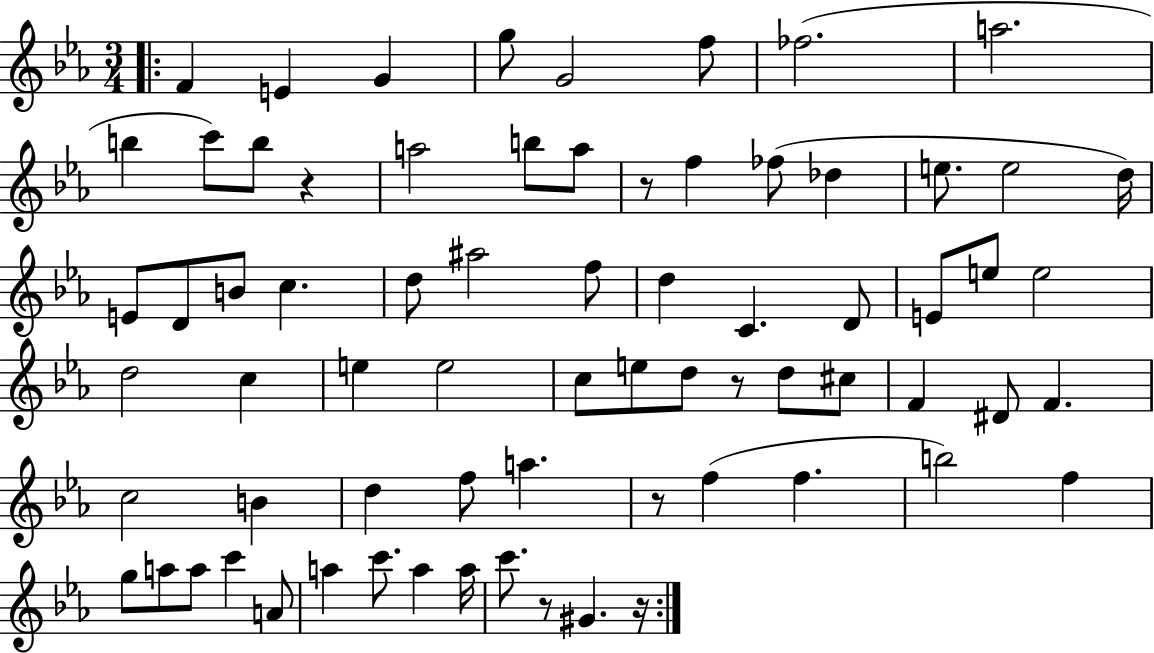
F4/q E4/q G4/q G5/e G4/h F5/e Fb5/h. A5/h. B5/q C6/e B5/e R/q A5/h B5/e A5/e R/e F5/q Fb5/e Db5/q E5/e. E5/h D5/s E4/e D4/e B4/e C5/q. D5/e A#5/h F5/e D5/q C4/q. D4/e E4/e E5/e E5/h D5/h C5/q E5/q E5/h C5/e E5/e D5/e R/e D5/e C#5/e F4/q D#4/e F4/q. C5/h B4/q D5/q F5/e A5/q. R/e F5/q F5/q. B5/h F5/q G5/e A5/e A5/e C6/q A4/e A5/q C6/e. A5/q A5/s C6/e. R/e G#4/q. R/s